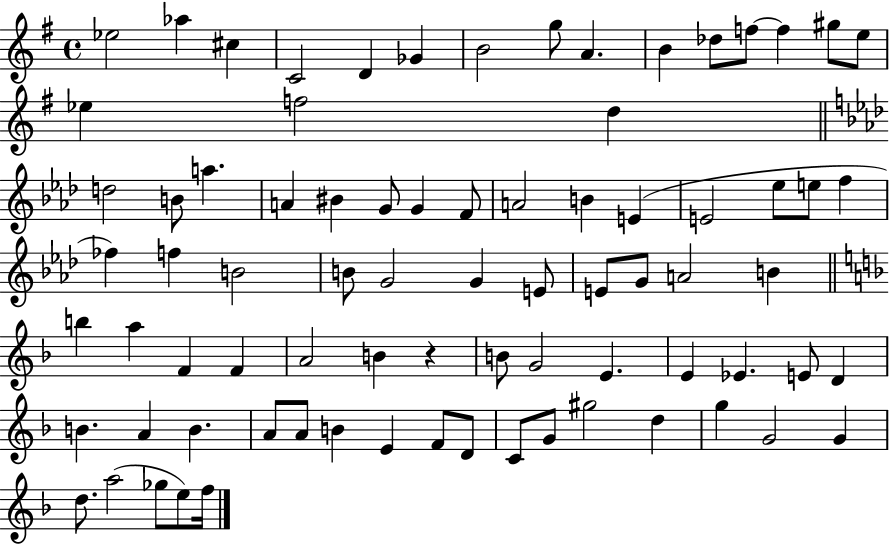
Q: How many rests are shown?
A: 1